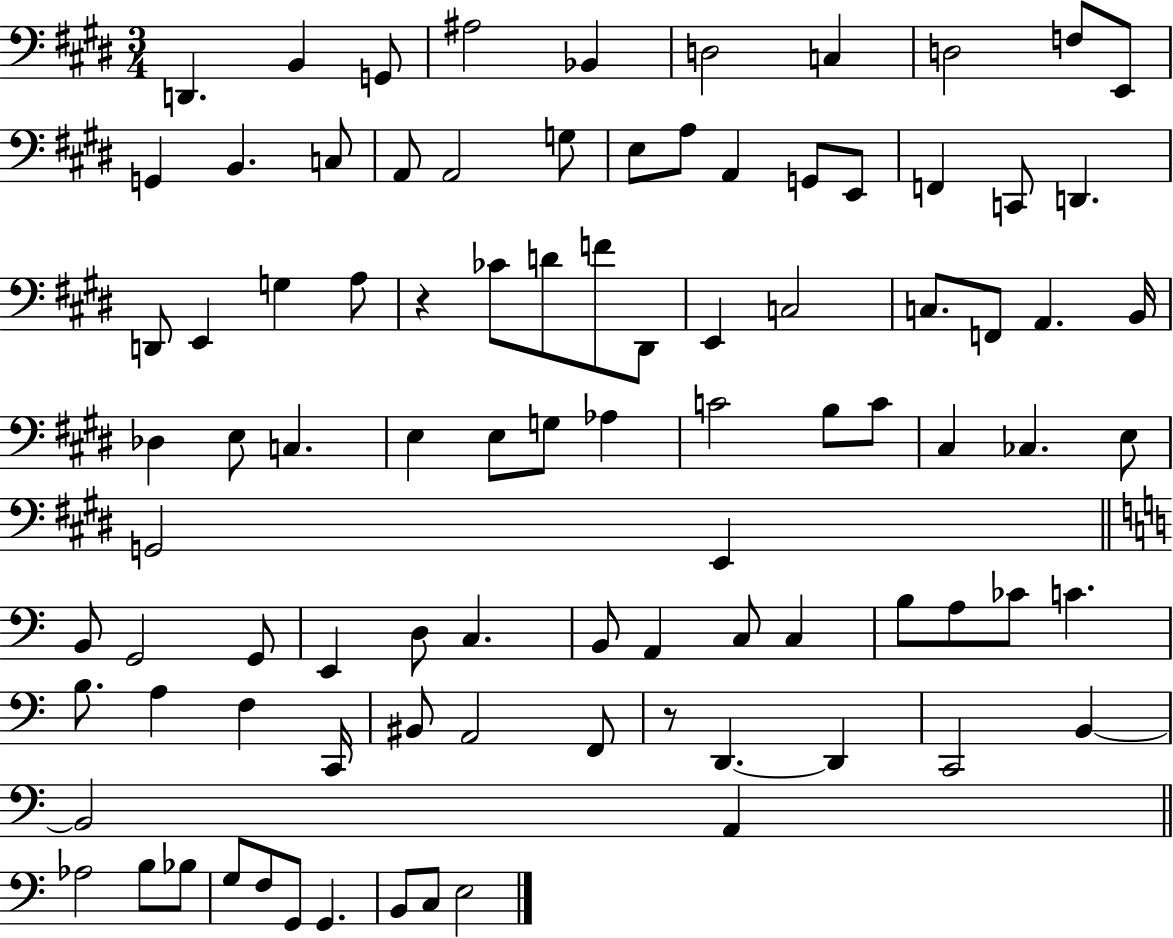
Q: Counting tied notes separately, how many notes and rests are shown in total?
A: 92